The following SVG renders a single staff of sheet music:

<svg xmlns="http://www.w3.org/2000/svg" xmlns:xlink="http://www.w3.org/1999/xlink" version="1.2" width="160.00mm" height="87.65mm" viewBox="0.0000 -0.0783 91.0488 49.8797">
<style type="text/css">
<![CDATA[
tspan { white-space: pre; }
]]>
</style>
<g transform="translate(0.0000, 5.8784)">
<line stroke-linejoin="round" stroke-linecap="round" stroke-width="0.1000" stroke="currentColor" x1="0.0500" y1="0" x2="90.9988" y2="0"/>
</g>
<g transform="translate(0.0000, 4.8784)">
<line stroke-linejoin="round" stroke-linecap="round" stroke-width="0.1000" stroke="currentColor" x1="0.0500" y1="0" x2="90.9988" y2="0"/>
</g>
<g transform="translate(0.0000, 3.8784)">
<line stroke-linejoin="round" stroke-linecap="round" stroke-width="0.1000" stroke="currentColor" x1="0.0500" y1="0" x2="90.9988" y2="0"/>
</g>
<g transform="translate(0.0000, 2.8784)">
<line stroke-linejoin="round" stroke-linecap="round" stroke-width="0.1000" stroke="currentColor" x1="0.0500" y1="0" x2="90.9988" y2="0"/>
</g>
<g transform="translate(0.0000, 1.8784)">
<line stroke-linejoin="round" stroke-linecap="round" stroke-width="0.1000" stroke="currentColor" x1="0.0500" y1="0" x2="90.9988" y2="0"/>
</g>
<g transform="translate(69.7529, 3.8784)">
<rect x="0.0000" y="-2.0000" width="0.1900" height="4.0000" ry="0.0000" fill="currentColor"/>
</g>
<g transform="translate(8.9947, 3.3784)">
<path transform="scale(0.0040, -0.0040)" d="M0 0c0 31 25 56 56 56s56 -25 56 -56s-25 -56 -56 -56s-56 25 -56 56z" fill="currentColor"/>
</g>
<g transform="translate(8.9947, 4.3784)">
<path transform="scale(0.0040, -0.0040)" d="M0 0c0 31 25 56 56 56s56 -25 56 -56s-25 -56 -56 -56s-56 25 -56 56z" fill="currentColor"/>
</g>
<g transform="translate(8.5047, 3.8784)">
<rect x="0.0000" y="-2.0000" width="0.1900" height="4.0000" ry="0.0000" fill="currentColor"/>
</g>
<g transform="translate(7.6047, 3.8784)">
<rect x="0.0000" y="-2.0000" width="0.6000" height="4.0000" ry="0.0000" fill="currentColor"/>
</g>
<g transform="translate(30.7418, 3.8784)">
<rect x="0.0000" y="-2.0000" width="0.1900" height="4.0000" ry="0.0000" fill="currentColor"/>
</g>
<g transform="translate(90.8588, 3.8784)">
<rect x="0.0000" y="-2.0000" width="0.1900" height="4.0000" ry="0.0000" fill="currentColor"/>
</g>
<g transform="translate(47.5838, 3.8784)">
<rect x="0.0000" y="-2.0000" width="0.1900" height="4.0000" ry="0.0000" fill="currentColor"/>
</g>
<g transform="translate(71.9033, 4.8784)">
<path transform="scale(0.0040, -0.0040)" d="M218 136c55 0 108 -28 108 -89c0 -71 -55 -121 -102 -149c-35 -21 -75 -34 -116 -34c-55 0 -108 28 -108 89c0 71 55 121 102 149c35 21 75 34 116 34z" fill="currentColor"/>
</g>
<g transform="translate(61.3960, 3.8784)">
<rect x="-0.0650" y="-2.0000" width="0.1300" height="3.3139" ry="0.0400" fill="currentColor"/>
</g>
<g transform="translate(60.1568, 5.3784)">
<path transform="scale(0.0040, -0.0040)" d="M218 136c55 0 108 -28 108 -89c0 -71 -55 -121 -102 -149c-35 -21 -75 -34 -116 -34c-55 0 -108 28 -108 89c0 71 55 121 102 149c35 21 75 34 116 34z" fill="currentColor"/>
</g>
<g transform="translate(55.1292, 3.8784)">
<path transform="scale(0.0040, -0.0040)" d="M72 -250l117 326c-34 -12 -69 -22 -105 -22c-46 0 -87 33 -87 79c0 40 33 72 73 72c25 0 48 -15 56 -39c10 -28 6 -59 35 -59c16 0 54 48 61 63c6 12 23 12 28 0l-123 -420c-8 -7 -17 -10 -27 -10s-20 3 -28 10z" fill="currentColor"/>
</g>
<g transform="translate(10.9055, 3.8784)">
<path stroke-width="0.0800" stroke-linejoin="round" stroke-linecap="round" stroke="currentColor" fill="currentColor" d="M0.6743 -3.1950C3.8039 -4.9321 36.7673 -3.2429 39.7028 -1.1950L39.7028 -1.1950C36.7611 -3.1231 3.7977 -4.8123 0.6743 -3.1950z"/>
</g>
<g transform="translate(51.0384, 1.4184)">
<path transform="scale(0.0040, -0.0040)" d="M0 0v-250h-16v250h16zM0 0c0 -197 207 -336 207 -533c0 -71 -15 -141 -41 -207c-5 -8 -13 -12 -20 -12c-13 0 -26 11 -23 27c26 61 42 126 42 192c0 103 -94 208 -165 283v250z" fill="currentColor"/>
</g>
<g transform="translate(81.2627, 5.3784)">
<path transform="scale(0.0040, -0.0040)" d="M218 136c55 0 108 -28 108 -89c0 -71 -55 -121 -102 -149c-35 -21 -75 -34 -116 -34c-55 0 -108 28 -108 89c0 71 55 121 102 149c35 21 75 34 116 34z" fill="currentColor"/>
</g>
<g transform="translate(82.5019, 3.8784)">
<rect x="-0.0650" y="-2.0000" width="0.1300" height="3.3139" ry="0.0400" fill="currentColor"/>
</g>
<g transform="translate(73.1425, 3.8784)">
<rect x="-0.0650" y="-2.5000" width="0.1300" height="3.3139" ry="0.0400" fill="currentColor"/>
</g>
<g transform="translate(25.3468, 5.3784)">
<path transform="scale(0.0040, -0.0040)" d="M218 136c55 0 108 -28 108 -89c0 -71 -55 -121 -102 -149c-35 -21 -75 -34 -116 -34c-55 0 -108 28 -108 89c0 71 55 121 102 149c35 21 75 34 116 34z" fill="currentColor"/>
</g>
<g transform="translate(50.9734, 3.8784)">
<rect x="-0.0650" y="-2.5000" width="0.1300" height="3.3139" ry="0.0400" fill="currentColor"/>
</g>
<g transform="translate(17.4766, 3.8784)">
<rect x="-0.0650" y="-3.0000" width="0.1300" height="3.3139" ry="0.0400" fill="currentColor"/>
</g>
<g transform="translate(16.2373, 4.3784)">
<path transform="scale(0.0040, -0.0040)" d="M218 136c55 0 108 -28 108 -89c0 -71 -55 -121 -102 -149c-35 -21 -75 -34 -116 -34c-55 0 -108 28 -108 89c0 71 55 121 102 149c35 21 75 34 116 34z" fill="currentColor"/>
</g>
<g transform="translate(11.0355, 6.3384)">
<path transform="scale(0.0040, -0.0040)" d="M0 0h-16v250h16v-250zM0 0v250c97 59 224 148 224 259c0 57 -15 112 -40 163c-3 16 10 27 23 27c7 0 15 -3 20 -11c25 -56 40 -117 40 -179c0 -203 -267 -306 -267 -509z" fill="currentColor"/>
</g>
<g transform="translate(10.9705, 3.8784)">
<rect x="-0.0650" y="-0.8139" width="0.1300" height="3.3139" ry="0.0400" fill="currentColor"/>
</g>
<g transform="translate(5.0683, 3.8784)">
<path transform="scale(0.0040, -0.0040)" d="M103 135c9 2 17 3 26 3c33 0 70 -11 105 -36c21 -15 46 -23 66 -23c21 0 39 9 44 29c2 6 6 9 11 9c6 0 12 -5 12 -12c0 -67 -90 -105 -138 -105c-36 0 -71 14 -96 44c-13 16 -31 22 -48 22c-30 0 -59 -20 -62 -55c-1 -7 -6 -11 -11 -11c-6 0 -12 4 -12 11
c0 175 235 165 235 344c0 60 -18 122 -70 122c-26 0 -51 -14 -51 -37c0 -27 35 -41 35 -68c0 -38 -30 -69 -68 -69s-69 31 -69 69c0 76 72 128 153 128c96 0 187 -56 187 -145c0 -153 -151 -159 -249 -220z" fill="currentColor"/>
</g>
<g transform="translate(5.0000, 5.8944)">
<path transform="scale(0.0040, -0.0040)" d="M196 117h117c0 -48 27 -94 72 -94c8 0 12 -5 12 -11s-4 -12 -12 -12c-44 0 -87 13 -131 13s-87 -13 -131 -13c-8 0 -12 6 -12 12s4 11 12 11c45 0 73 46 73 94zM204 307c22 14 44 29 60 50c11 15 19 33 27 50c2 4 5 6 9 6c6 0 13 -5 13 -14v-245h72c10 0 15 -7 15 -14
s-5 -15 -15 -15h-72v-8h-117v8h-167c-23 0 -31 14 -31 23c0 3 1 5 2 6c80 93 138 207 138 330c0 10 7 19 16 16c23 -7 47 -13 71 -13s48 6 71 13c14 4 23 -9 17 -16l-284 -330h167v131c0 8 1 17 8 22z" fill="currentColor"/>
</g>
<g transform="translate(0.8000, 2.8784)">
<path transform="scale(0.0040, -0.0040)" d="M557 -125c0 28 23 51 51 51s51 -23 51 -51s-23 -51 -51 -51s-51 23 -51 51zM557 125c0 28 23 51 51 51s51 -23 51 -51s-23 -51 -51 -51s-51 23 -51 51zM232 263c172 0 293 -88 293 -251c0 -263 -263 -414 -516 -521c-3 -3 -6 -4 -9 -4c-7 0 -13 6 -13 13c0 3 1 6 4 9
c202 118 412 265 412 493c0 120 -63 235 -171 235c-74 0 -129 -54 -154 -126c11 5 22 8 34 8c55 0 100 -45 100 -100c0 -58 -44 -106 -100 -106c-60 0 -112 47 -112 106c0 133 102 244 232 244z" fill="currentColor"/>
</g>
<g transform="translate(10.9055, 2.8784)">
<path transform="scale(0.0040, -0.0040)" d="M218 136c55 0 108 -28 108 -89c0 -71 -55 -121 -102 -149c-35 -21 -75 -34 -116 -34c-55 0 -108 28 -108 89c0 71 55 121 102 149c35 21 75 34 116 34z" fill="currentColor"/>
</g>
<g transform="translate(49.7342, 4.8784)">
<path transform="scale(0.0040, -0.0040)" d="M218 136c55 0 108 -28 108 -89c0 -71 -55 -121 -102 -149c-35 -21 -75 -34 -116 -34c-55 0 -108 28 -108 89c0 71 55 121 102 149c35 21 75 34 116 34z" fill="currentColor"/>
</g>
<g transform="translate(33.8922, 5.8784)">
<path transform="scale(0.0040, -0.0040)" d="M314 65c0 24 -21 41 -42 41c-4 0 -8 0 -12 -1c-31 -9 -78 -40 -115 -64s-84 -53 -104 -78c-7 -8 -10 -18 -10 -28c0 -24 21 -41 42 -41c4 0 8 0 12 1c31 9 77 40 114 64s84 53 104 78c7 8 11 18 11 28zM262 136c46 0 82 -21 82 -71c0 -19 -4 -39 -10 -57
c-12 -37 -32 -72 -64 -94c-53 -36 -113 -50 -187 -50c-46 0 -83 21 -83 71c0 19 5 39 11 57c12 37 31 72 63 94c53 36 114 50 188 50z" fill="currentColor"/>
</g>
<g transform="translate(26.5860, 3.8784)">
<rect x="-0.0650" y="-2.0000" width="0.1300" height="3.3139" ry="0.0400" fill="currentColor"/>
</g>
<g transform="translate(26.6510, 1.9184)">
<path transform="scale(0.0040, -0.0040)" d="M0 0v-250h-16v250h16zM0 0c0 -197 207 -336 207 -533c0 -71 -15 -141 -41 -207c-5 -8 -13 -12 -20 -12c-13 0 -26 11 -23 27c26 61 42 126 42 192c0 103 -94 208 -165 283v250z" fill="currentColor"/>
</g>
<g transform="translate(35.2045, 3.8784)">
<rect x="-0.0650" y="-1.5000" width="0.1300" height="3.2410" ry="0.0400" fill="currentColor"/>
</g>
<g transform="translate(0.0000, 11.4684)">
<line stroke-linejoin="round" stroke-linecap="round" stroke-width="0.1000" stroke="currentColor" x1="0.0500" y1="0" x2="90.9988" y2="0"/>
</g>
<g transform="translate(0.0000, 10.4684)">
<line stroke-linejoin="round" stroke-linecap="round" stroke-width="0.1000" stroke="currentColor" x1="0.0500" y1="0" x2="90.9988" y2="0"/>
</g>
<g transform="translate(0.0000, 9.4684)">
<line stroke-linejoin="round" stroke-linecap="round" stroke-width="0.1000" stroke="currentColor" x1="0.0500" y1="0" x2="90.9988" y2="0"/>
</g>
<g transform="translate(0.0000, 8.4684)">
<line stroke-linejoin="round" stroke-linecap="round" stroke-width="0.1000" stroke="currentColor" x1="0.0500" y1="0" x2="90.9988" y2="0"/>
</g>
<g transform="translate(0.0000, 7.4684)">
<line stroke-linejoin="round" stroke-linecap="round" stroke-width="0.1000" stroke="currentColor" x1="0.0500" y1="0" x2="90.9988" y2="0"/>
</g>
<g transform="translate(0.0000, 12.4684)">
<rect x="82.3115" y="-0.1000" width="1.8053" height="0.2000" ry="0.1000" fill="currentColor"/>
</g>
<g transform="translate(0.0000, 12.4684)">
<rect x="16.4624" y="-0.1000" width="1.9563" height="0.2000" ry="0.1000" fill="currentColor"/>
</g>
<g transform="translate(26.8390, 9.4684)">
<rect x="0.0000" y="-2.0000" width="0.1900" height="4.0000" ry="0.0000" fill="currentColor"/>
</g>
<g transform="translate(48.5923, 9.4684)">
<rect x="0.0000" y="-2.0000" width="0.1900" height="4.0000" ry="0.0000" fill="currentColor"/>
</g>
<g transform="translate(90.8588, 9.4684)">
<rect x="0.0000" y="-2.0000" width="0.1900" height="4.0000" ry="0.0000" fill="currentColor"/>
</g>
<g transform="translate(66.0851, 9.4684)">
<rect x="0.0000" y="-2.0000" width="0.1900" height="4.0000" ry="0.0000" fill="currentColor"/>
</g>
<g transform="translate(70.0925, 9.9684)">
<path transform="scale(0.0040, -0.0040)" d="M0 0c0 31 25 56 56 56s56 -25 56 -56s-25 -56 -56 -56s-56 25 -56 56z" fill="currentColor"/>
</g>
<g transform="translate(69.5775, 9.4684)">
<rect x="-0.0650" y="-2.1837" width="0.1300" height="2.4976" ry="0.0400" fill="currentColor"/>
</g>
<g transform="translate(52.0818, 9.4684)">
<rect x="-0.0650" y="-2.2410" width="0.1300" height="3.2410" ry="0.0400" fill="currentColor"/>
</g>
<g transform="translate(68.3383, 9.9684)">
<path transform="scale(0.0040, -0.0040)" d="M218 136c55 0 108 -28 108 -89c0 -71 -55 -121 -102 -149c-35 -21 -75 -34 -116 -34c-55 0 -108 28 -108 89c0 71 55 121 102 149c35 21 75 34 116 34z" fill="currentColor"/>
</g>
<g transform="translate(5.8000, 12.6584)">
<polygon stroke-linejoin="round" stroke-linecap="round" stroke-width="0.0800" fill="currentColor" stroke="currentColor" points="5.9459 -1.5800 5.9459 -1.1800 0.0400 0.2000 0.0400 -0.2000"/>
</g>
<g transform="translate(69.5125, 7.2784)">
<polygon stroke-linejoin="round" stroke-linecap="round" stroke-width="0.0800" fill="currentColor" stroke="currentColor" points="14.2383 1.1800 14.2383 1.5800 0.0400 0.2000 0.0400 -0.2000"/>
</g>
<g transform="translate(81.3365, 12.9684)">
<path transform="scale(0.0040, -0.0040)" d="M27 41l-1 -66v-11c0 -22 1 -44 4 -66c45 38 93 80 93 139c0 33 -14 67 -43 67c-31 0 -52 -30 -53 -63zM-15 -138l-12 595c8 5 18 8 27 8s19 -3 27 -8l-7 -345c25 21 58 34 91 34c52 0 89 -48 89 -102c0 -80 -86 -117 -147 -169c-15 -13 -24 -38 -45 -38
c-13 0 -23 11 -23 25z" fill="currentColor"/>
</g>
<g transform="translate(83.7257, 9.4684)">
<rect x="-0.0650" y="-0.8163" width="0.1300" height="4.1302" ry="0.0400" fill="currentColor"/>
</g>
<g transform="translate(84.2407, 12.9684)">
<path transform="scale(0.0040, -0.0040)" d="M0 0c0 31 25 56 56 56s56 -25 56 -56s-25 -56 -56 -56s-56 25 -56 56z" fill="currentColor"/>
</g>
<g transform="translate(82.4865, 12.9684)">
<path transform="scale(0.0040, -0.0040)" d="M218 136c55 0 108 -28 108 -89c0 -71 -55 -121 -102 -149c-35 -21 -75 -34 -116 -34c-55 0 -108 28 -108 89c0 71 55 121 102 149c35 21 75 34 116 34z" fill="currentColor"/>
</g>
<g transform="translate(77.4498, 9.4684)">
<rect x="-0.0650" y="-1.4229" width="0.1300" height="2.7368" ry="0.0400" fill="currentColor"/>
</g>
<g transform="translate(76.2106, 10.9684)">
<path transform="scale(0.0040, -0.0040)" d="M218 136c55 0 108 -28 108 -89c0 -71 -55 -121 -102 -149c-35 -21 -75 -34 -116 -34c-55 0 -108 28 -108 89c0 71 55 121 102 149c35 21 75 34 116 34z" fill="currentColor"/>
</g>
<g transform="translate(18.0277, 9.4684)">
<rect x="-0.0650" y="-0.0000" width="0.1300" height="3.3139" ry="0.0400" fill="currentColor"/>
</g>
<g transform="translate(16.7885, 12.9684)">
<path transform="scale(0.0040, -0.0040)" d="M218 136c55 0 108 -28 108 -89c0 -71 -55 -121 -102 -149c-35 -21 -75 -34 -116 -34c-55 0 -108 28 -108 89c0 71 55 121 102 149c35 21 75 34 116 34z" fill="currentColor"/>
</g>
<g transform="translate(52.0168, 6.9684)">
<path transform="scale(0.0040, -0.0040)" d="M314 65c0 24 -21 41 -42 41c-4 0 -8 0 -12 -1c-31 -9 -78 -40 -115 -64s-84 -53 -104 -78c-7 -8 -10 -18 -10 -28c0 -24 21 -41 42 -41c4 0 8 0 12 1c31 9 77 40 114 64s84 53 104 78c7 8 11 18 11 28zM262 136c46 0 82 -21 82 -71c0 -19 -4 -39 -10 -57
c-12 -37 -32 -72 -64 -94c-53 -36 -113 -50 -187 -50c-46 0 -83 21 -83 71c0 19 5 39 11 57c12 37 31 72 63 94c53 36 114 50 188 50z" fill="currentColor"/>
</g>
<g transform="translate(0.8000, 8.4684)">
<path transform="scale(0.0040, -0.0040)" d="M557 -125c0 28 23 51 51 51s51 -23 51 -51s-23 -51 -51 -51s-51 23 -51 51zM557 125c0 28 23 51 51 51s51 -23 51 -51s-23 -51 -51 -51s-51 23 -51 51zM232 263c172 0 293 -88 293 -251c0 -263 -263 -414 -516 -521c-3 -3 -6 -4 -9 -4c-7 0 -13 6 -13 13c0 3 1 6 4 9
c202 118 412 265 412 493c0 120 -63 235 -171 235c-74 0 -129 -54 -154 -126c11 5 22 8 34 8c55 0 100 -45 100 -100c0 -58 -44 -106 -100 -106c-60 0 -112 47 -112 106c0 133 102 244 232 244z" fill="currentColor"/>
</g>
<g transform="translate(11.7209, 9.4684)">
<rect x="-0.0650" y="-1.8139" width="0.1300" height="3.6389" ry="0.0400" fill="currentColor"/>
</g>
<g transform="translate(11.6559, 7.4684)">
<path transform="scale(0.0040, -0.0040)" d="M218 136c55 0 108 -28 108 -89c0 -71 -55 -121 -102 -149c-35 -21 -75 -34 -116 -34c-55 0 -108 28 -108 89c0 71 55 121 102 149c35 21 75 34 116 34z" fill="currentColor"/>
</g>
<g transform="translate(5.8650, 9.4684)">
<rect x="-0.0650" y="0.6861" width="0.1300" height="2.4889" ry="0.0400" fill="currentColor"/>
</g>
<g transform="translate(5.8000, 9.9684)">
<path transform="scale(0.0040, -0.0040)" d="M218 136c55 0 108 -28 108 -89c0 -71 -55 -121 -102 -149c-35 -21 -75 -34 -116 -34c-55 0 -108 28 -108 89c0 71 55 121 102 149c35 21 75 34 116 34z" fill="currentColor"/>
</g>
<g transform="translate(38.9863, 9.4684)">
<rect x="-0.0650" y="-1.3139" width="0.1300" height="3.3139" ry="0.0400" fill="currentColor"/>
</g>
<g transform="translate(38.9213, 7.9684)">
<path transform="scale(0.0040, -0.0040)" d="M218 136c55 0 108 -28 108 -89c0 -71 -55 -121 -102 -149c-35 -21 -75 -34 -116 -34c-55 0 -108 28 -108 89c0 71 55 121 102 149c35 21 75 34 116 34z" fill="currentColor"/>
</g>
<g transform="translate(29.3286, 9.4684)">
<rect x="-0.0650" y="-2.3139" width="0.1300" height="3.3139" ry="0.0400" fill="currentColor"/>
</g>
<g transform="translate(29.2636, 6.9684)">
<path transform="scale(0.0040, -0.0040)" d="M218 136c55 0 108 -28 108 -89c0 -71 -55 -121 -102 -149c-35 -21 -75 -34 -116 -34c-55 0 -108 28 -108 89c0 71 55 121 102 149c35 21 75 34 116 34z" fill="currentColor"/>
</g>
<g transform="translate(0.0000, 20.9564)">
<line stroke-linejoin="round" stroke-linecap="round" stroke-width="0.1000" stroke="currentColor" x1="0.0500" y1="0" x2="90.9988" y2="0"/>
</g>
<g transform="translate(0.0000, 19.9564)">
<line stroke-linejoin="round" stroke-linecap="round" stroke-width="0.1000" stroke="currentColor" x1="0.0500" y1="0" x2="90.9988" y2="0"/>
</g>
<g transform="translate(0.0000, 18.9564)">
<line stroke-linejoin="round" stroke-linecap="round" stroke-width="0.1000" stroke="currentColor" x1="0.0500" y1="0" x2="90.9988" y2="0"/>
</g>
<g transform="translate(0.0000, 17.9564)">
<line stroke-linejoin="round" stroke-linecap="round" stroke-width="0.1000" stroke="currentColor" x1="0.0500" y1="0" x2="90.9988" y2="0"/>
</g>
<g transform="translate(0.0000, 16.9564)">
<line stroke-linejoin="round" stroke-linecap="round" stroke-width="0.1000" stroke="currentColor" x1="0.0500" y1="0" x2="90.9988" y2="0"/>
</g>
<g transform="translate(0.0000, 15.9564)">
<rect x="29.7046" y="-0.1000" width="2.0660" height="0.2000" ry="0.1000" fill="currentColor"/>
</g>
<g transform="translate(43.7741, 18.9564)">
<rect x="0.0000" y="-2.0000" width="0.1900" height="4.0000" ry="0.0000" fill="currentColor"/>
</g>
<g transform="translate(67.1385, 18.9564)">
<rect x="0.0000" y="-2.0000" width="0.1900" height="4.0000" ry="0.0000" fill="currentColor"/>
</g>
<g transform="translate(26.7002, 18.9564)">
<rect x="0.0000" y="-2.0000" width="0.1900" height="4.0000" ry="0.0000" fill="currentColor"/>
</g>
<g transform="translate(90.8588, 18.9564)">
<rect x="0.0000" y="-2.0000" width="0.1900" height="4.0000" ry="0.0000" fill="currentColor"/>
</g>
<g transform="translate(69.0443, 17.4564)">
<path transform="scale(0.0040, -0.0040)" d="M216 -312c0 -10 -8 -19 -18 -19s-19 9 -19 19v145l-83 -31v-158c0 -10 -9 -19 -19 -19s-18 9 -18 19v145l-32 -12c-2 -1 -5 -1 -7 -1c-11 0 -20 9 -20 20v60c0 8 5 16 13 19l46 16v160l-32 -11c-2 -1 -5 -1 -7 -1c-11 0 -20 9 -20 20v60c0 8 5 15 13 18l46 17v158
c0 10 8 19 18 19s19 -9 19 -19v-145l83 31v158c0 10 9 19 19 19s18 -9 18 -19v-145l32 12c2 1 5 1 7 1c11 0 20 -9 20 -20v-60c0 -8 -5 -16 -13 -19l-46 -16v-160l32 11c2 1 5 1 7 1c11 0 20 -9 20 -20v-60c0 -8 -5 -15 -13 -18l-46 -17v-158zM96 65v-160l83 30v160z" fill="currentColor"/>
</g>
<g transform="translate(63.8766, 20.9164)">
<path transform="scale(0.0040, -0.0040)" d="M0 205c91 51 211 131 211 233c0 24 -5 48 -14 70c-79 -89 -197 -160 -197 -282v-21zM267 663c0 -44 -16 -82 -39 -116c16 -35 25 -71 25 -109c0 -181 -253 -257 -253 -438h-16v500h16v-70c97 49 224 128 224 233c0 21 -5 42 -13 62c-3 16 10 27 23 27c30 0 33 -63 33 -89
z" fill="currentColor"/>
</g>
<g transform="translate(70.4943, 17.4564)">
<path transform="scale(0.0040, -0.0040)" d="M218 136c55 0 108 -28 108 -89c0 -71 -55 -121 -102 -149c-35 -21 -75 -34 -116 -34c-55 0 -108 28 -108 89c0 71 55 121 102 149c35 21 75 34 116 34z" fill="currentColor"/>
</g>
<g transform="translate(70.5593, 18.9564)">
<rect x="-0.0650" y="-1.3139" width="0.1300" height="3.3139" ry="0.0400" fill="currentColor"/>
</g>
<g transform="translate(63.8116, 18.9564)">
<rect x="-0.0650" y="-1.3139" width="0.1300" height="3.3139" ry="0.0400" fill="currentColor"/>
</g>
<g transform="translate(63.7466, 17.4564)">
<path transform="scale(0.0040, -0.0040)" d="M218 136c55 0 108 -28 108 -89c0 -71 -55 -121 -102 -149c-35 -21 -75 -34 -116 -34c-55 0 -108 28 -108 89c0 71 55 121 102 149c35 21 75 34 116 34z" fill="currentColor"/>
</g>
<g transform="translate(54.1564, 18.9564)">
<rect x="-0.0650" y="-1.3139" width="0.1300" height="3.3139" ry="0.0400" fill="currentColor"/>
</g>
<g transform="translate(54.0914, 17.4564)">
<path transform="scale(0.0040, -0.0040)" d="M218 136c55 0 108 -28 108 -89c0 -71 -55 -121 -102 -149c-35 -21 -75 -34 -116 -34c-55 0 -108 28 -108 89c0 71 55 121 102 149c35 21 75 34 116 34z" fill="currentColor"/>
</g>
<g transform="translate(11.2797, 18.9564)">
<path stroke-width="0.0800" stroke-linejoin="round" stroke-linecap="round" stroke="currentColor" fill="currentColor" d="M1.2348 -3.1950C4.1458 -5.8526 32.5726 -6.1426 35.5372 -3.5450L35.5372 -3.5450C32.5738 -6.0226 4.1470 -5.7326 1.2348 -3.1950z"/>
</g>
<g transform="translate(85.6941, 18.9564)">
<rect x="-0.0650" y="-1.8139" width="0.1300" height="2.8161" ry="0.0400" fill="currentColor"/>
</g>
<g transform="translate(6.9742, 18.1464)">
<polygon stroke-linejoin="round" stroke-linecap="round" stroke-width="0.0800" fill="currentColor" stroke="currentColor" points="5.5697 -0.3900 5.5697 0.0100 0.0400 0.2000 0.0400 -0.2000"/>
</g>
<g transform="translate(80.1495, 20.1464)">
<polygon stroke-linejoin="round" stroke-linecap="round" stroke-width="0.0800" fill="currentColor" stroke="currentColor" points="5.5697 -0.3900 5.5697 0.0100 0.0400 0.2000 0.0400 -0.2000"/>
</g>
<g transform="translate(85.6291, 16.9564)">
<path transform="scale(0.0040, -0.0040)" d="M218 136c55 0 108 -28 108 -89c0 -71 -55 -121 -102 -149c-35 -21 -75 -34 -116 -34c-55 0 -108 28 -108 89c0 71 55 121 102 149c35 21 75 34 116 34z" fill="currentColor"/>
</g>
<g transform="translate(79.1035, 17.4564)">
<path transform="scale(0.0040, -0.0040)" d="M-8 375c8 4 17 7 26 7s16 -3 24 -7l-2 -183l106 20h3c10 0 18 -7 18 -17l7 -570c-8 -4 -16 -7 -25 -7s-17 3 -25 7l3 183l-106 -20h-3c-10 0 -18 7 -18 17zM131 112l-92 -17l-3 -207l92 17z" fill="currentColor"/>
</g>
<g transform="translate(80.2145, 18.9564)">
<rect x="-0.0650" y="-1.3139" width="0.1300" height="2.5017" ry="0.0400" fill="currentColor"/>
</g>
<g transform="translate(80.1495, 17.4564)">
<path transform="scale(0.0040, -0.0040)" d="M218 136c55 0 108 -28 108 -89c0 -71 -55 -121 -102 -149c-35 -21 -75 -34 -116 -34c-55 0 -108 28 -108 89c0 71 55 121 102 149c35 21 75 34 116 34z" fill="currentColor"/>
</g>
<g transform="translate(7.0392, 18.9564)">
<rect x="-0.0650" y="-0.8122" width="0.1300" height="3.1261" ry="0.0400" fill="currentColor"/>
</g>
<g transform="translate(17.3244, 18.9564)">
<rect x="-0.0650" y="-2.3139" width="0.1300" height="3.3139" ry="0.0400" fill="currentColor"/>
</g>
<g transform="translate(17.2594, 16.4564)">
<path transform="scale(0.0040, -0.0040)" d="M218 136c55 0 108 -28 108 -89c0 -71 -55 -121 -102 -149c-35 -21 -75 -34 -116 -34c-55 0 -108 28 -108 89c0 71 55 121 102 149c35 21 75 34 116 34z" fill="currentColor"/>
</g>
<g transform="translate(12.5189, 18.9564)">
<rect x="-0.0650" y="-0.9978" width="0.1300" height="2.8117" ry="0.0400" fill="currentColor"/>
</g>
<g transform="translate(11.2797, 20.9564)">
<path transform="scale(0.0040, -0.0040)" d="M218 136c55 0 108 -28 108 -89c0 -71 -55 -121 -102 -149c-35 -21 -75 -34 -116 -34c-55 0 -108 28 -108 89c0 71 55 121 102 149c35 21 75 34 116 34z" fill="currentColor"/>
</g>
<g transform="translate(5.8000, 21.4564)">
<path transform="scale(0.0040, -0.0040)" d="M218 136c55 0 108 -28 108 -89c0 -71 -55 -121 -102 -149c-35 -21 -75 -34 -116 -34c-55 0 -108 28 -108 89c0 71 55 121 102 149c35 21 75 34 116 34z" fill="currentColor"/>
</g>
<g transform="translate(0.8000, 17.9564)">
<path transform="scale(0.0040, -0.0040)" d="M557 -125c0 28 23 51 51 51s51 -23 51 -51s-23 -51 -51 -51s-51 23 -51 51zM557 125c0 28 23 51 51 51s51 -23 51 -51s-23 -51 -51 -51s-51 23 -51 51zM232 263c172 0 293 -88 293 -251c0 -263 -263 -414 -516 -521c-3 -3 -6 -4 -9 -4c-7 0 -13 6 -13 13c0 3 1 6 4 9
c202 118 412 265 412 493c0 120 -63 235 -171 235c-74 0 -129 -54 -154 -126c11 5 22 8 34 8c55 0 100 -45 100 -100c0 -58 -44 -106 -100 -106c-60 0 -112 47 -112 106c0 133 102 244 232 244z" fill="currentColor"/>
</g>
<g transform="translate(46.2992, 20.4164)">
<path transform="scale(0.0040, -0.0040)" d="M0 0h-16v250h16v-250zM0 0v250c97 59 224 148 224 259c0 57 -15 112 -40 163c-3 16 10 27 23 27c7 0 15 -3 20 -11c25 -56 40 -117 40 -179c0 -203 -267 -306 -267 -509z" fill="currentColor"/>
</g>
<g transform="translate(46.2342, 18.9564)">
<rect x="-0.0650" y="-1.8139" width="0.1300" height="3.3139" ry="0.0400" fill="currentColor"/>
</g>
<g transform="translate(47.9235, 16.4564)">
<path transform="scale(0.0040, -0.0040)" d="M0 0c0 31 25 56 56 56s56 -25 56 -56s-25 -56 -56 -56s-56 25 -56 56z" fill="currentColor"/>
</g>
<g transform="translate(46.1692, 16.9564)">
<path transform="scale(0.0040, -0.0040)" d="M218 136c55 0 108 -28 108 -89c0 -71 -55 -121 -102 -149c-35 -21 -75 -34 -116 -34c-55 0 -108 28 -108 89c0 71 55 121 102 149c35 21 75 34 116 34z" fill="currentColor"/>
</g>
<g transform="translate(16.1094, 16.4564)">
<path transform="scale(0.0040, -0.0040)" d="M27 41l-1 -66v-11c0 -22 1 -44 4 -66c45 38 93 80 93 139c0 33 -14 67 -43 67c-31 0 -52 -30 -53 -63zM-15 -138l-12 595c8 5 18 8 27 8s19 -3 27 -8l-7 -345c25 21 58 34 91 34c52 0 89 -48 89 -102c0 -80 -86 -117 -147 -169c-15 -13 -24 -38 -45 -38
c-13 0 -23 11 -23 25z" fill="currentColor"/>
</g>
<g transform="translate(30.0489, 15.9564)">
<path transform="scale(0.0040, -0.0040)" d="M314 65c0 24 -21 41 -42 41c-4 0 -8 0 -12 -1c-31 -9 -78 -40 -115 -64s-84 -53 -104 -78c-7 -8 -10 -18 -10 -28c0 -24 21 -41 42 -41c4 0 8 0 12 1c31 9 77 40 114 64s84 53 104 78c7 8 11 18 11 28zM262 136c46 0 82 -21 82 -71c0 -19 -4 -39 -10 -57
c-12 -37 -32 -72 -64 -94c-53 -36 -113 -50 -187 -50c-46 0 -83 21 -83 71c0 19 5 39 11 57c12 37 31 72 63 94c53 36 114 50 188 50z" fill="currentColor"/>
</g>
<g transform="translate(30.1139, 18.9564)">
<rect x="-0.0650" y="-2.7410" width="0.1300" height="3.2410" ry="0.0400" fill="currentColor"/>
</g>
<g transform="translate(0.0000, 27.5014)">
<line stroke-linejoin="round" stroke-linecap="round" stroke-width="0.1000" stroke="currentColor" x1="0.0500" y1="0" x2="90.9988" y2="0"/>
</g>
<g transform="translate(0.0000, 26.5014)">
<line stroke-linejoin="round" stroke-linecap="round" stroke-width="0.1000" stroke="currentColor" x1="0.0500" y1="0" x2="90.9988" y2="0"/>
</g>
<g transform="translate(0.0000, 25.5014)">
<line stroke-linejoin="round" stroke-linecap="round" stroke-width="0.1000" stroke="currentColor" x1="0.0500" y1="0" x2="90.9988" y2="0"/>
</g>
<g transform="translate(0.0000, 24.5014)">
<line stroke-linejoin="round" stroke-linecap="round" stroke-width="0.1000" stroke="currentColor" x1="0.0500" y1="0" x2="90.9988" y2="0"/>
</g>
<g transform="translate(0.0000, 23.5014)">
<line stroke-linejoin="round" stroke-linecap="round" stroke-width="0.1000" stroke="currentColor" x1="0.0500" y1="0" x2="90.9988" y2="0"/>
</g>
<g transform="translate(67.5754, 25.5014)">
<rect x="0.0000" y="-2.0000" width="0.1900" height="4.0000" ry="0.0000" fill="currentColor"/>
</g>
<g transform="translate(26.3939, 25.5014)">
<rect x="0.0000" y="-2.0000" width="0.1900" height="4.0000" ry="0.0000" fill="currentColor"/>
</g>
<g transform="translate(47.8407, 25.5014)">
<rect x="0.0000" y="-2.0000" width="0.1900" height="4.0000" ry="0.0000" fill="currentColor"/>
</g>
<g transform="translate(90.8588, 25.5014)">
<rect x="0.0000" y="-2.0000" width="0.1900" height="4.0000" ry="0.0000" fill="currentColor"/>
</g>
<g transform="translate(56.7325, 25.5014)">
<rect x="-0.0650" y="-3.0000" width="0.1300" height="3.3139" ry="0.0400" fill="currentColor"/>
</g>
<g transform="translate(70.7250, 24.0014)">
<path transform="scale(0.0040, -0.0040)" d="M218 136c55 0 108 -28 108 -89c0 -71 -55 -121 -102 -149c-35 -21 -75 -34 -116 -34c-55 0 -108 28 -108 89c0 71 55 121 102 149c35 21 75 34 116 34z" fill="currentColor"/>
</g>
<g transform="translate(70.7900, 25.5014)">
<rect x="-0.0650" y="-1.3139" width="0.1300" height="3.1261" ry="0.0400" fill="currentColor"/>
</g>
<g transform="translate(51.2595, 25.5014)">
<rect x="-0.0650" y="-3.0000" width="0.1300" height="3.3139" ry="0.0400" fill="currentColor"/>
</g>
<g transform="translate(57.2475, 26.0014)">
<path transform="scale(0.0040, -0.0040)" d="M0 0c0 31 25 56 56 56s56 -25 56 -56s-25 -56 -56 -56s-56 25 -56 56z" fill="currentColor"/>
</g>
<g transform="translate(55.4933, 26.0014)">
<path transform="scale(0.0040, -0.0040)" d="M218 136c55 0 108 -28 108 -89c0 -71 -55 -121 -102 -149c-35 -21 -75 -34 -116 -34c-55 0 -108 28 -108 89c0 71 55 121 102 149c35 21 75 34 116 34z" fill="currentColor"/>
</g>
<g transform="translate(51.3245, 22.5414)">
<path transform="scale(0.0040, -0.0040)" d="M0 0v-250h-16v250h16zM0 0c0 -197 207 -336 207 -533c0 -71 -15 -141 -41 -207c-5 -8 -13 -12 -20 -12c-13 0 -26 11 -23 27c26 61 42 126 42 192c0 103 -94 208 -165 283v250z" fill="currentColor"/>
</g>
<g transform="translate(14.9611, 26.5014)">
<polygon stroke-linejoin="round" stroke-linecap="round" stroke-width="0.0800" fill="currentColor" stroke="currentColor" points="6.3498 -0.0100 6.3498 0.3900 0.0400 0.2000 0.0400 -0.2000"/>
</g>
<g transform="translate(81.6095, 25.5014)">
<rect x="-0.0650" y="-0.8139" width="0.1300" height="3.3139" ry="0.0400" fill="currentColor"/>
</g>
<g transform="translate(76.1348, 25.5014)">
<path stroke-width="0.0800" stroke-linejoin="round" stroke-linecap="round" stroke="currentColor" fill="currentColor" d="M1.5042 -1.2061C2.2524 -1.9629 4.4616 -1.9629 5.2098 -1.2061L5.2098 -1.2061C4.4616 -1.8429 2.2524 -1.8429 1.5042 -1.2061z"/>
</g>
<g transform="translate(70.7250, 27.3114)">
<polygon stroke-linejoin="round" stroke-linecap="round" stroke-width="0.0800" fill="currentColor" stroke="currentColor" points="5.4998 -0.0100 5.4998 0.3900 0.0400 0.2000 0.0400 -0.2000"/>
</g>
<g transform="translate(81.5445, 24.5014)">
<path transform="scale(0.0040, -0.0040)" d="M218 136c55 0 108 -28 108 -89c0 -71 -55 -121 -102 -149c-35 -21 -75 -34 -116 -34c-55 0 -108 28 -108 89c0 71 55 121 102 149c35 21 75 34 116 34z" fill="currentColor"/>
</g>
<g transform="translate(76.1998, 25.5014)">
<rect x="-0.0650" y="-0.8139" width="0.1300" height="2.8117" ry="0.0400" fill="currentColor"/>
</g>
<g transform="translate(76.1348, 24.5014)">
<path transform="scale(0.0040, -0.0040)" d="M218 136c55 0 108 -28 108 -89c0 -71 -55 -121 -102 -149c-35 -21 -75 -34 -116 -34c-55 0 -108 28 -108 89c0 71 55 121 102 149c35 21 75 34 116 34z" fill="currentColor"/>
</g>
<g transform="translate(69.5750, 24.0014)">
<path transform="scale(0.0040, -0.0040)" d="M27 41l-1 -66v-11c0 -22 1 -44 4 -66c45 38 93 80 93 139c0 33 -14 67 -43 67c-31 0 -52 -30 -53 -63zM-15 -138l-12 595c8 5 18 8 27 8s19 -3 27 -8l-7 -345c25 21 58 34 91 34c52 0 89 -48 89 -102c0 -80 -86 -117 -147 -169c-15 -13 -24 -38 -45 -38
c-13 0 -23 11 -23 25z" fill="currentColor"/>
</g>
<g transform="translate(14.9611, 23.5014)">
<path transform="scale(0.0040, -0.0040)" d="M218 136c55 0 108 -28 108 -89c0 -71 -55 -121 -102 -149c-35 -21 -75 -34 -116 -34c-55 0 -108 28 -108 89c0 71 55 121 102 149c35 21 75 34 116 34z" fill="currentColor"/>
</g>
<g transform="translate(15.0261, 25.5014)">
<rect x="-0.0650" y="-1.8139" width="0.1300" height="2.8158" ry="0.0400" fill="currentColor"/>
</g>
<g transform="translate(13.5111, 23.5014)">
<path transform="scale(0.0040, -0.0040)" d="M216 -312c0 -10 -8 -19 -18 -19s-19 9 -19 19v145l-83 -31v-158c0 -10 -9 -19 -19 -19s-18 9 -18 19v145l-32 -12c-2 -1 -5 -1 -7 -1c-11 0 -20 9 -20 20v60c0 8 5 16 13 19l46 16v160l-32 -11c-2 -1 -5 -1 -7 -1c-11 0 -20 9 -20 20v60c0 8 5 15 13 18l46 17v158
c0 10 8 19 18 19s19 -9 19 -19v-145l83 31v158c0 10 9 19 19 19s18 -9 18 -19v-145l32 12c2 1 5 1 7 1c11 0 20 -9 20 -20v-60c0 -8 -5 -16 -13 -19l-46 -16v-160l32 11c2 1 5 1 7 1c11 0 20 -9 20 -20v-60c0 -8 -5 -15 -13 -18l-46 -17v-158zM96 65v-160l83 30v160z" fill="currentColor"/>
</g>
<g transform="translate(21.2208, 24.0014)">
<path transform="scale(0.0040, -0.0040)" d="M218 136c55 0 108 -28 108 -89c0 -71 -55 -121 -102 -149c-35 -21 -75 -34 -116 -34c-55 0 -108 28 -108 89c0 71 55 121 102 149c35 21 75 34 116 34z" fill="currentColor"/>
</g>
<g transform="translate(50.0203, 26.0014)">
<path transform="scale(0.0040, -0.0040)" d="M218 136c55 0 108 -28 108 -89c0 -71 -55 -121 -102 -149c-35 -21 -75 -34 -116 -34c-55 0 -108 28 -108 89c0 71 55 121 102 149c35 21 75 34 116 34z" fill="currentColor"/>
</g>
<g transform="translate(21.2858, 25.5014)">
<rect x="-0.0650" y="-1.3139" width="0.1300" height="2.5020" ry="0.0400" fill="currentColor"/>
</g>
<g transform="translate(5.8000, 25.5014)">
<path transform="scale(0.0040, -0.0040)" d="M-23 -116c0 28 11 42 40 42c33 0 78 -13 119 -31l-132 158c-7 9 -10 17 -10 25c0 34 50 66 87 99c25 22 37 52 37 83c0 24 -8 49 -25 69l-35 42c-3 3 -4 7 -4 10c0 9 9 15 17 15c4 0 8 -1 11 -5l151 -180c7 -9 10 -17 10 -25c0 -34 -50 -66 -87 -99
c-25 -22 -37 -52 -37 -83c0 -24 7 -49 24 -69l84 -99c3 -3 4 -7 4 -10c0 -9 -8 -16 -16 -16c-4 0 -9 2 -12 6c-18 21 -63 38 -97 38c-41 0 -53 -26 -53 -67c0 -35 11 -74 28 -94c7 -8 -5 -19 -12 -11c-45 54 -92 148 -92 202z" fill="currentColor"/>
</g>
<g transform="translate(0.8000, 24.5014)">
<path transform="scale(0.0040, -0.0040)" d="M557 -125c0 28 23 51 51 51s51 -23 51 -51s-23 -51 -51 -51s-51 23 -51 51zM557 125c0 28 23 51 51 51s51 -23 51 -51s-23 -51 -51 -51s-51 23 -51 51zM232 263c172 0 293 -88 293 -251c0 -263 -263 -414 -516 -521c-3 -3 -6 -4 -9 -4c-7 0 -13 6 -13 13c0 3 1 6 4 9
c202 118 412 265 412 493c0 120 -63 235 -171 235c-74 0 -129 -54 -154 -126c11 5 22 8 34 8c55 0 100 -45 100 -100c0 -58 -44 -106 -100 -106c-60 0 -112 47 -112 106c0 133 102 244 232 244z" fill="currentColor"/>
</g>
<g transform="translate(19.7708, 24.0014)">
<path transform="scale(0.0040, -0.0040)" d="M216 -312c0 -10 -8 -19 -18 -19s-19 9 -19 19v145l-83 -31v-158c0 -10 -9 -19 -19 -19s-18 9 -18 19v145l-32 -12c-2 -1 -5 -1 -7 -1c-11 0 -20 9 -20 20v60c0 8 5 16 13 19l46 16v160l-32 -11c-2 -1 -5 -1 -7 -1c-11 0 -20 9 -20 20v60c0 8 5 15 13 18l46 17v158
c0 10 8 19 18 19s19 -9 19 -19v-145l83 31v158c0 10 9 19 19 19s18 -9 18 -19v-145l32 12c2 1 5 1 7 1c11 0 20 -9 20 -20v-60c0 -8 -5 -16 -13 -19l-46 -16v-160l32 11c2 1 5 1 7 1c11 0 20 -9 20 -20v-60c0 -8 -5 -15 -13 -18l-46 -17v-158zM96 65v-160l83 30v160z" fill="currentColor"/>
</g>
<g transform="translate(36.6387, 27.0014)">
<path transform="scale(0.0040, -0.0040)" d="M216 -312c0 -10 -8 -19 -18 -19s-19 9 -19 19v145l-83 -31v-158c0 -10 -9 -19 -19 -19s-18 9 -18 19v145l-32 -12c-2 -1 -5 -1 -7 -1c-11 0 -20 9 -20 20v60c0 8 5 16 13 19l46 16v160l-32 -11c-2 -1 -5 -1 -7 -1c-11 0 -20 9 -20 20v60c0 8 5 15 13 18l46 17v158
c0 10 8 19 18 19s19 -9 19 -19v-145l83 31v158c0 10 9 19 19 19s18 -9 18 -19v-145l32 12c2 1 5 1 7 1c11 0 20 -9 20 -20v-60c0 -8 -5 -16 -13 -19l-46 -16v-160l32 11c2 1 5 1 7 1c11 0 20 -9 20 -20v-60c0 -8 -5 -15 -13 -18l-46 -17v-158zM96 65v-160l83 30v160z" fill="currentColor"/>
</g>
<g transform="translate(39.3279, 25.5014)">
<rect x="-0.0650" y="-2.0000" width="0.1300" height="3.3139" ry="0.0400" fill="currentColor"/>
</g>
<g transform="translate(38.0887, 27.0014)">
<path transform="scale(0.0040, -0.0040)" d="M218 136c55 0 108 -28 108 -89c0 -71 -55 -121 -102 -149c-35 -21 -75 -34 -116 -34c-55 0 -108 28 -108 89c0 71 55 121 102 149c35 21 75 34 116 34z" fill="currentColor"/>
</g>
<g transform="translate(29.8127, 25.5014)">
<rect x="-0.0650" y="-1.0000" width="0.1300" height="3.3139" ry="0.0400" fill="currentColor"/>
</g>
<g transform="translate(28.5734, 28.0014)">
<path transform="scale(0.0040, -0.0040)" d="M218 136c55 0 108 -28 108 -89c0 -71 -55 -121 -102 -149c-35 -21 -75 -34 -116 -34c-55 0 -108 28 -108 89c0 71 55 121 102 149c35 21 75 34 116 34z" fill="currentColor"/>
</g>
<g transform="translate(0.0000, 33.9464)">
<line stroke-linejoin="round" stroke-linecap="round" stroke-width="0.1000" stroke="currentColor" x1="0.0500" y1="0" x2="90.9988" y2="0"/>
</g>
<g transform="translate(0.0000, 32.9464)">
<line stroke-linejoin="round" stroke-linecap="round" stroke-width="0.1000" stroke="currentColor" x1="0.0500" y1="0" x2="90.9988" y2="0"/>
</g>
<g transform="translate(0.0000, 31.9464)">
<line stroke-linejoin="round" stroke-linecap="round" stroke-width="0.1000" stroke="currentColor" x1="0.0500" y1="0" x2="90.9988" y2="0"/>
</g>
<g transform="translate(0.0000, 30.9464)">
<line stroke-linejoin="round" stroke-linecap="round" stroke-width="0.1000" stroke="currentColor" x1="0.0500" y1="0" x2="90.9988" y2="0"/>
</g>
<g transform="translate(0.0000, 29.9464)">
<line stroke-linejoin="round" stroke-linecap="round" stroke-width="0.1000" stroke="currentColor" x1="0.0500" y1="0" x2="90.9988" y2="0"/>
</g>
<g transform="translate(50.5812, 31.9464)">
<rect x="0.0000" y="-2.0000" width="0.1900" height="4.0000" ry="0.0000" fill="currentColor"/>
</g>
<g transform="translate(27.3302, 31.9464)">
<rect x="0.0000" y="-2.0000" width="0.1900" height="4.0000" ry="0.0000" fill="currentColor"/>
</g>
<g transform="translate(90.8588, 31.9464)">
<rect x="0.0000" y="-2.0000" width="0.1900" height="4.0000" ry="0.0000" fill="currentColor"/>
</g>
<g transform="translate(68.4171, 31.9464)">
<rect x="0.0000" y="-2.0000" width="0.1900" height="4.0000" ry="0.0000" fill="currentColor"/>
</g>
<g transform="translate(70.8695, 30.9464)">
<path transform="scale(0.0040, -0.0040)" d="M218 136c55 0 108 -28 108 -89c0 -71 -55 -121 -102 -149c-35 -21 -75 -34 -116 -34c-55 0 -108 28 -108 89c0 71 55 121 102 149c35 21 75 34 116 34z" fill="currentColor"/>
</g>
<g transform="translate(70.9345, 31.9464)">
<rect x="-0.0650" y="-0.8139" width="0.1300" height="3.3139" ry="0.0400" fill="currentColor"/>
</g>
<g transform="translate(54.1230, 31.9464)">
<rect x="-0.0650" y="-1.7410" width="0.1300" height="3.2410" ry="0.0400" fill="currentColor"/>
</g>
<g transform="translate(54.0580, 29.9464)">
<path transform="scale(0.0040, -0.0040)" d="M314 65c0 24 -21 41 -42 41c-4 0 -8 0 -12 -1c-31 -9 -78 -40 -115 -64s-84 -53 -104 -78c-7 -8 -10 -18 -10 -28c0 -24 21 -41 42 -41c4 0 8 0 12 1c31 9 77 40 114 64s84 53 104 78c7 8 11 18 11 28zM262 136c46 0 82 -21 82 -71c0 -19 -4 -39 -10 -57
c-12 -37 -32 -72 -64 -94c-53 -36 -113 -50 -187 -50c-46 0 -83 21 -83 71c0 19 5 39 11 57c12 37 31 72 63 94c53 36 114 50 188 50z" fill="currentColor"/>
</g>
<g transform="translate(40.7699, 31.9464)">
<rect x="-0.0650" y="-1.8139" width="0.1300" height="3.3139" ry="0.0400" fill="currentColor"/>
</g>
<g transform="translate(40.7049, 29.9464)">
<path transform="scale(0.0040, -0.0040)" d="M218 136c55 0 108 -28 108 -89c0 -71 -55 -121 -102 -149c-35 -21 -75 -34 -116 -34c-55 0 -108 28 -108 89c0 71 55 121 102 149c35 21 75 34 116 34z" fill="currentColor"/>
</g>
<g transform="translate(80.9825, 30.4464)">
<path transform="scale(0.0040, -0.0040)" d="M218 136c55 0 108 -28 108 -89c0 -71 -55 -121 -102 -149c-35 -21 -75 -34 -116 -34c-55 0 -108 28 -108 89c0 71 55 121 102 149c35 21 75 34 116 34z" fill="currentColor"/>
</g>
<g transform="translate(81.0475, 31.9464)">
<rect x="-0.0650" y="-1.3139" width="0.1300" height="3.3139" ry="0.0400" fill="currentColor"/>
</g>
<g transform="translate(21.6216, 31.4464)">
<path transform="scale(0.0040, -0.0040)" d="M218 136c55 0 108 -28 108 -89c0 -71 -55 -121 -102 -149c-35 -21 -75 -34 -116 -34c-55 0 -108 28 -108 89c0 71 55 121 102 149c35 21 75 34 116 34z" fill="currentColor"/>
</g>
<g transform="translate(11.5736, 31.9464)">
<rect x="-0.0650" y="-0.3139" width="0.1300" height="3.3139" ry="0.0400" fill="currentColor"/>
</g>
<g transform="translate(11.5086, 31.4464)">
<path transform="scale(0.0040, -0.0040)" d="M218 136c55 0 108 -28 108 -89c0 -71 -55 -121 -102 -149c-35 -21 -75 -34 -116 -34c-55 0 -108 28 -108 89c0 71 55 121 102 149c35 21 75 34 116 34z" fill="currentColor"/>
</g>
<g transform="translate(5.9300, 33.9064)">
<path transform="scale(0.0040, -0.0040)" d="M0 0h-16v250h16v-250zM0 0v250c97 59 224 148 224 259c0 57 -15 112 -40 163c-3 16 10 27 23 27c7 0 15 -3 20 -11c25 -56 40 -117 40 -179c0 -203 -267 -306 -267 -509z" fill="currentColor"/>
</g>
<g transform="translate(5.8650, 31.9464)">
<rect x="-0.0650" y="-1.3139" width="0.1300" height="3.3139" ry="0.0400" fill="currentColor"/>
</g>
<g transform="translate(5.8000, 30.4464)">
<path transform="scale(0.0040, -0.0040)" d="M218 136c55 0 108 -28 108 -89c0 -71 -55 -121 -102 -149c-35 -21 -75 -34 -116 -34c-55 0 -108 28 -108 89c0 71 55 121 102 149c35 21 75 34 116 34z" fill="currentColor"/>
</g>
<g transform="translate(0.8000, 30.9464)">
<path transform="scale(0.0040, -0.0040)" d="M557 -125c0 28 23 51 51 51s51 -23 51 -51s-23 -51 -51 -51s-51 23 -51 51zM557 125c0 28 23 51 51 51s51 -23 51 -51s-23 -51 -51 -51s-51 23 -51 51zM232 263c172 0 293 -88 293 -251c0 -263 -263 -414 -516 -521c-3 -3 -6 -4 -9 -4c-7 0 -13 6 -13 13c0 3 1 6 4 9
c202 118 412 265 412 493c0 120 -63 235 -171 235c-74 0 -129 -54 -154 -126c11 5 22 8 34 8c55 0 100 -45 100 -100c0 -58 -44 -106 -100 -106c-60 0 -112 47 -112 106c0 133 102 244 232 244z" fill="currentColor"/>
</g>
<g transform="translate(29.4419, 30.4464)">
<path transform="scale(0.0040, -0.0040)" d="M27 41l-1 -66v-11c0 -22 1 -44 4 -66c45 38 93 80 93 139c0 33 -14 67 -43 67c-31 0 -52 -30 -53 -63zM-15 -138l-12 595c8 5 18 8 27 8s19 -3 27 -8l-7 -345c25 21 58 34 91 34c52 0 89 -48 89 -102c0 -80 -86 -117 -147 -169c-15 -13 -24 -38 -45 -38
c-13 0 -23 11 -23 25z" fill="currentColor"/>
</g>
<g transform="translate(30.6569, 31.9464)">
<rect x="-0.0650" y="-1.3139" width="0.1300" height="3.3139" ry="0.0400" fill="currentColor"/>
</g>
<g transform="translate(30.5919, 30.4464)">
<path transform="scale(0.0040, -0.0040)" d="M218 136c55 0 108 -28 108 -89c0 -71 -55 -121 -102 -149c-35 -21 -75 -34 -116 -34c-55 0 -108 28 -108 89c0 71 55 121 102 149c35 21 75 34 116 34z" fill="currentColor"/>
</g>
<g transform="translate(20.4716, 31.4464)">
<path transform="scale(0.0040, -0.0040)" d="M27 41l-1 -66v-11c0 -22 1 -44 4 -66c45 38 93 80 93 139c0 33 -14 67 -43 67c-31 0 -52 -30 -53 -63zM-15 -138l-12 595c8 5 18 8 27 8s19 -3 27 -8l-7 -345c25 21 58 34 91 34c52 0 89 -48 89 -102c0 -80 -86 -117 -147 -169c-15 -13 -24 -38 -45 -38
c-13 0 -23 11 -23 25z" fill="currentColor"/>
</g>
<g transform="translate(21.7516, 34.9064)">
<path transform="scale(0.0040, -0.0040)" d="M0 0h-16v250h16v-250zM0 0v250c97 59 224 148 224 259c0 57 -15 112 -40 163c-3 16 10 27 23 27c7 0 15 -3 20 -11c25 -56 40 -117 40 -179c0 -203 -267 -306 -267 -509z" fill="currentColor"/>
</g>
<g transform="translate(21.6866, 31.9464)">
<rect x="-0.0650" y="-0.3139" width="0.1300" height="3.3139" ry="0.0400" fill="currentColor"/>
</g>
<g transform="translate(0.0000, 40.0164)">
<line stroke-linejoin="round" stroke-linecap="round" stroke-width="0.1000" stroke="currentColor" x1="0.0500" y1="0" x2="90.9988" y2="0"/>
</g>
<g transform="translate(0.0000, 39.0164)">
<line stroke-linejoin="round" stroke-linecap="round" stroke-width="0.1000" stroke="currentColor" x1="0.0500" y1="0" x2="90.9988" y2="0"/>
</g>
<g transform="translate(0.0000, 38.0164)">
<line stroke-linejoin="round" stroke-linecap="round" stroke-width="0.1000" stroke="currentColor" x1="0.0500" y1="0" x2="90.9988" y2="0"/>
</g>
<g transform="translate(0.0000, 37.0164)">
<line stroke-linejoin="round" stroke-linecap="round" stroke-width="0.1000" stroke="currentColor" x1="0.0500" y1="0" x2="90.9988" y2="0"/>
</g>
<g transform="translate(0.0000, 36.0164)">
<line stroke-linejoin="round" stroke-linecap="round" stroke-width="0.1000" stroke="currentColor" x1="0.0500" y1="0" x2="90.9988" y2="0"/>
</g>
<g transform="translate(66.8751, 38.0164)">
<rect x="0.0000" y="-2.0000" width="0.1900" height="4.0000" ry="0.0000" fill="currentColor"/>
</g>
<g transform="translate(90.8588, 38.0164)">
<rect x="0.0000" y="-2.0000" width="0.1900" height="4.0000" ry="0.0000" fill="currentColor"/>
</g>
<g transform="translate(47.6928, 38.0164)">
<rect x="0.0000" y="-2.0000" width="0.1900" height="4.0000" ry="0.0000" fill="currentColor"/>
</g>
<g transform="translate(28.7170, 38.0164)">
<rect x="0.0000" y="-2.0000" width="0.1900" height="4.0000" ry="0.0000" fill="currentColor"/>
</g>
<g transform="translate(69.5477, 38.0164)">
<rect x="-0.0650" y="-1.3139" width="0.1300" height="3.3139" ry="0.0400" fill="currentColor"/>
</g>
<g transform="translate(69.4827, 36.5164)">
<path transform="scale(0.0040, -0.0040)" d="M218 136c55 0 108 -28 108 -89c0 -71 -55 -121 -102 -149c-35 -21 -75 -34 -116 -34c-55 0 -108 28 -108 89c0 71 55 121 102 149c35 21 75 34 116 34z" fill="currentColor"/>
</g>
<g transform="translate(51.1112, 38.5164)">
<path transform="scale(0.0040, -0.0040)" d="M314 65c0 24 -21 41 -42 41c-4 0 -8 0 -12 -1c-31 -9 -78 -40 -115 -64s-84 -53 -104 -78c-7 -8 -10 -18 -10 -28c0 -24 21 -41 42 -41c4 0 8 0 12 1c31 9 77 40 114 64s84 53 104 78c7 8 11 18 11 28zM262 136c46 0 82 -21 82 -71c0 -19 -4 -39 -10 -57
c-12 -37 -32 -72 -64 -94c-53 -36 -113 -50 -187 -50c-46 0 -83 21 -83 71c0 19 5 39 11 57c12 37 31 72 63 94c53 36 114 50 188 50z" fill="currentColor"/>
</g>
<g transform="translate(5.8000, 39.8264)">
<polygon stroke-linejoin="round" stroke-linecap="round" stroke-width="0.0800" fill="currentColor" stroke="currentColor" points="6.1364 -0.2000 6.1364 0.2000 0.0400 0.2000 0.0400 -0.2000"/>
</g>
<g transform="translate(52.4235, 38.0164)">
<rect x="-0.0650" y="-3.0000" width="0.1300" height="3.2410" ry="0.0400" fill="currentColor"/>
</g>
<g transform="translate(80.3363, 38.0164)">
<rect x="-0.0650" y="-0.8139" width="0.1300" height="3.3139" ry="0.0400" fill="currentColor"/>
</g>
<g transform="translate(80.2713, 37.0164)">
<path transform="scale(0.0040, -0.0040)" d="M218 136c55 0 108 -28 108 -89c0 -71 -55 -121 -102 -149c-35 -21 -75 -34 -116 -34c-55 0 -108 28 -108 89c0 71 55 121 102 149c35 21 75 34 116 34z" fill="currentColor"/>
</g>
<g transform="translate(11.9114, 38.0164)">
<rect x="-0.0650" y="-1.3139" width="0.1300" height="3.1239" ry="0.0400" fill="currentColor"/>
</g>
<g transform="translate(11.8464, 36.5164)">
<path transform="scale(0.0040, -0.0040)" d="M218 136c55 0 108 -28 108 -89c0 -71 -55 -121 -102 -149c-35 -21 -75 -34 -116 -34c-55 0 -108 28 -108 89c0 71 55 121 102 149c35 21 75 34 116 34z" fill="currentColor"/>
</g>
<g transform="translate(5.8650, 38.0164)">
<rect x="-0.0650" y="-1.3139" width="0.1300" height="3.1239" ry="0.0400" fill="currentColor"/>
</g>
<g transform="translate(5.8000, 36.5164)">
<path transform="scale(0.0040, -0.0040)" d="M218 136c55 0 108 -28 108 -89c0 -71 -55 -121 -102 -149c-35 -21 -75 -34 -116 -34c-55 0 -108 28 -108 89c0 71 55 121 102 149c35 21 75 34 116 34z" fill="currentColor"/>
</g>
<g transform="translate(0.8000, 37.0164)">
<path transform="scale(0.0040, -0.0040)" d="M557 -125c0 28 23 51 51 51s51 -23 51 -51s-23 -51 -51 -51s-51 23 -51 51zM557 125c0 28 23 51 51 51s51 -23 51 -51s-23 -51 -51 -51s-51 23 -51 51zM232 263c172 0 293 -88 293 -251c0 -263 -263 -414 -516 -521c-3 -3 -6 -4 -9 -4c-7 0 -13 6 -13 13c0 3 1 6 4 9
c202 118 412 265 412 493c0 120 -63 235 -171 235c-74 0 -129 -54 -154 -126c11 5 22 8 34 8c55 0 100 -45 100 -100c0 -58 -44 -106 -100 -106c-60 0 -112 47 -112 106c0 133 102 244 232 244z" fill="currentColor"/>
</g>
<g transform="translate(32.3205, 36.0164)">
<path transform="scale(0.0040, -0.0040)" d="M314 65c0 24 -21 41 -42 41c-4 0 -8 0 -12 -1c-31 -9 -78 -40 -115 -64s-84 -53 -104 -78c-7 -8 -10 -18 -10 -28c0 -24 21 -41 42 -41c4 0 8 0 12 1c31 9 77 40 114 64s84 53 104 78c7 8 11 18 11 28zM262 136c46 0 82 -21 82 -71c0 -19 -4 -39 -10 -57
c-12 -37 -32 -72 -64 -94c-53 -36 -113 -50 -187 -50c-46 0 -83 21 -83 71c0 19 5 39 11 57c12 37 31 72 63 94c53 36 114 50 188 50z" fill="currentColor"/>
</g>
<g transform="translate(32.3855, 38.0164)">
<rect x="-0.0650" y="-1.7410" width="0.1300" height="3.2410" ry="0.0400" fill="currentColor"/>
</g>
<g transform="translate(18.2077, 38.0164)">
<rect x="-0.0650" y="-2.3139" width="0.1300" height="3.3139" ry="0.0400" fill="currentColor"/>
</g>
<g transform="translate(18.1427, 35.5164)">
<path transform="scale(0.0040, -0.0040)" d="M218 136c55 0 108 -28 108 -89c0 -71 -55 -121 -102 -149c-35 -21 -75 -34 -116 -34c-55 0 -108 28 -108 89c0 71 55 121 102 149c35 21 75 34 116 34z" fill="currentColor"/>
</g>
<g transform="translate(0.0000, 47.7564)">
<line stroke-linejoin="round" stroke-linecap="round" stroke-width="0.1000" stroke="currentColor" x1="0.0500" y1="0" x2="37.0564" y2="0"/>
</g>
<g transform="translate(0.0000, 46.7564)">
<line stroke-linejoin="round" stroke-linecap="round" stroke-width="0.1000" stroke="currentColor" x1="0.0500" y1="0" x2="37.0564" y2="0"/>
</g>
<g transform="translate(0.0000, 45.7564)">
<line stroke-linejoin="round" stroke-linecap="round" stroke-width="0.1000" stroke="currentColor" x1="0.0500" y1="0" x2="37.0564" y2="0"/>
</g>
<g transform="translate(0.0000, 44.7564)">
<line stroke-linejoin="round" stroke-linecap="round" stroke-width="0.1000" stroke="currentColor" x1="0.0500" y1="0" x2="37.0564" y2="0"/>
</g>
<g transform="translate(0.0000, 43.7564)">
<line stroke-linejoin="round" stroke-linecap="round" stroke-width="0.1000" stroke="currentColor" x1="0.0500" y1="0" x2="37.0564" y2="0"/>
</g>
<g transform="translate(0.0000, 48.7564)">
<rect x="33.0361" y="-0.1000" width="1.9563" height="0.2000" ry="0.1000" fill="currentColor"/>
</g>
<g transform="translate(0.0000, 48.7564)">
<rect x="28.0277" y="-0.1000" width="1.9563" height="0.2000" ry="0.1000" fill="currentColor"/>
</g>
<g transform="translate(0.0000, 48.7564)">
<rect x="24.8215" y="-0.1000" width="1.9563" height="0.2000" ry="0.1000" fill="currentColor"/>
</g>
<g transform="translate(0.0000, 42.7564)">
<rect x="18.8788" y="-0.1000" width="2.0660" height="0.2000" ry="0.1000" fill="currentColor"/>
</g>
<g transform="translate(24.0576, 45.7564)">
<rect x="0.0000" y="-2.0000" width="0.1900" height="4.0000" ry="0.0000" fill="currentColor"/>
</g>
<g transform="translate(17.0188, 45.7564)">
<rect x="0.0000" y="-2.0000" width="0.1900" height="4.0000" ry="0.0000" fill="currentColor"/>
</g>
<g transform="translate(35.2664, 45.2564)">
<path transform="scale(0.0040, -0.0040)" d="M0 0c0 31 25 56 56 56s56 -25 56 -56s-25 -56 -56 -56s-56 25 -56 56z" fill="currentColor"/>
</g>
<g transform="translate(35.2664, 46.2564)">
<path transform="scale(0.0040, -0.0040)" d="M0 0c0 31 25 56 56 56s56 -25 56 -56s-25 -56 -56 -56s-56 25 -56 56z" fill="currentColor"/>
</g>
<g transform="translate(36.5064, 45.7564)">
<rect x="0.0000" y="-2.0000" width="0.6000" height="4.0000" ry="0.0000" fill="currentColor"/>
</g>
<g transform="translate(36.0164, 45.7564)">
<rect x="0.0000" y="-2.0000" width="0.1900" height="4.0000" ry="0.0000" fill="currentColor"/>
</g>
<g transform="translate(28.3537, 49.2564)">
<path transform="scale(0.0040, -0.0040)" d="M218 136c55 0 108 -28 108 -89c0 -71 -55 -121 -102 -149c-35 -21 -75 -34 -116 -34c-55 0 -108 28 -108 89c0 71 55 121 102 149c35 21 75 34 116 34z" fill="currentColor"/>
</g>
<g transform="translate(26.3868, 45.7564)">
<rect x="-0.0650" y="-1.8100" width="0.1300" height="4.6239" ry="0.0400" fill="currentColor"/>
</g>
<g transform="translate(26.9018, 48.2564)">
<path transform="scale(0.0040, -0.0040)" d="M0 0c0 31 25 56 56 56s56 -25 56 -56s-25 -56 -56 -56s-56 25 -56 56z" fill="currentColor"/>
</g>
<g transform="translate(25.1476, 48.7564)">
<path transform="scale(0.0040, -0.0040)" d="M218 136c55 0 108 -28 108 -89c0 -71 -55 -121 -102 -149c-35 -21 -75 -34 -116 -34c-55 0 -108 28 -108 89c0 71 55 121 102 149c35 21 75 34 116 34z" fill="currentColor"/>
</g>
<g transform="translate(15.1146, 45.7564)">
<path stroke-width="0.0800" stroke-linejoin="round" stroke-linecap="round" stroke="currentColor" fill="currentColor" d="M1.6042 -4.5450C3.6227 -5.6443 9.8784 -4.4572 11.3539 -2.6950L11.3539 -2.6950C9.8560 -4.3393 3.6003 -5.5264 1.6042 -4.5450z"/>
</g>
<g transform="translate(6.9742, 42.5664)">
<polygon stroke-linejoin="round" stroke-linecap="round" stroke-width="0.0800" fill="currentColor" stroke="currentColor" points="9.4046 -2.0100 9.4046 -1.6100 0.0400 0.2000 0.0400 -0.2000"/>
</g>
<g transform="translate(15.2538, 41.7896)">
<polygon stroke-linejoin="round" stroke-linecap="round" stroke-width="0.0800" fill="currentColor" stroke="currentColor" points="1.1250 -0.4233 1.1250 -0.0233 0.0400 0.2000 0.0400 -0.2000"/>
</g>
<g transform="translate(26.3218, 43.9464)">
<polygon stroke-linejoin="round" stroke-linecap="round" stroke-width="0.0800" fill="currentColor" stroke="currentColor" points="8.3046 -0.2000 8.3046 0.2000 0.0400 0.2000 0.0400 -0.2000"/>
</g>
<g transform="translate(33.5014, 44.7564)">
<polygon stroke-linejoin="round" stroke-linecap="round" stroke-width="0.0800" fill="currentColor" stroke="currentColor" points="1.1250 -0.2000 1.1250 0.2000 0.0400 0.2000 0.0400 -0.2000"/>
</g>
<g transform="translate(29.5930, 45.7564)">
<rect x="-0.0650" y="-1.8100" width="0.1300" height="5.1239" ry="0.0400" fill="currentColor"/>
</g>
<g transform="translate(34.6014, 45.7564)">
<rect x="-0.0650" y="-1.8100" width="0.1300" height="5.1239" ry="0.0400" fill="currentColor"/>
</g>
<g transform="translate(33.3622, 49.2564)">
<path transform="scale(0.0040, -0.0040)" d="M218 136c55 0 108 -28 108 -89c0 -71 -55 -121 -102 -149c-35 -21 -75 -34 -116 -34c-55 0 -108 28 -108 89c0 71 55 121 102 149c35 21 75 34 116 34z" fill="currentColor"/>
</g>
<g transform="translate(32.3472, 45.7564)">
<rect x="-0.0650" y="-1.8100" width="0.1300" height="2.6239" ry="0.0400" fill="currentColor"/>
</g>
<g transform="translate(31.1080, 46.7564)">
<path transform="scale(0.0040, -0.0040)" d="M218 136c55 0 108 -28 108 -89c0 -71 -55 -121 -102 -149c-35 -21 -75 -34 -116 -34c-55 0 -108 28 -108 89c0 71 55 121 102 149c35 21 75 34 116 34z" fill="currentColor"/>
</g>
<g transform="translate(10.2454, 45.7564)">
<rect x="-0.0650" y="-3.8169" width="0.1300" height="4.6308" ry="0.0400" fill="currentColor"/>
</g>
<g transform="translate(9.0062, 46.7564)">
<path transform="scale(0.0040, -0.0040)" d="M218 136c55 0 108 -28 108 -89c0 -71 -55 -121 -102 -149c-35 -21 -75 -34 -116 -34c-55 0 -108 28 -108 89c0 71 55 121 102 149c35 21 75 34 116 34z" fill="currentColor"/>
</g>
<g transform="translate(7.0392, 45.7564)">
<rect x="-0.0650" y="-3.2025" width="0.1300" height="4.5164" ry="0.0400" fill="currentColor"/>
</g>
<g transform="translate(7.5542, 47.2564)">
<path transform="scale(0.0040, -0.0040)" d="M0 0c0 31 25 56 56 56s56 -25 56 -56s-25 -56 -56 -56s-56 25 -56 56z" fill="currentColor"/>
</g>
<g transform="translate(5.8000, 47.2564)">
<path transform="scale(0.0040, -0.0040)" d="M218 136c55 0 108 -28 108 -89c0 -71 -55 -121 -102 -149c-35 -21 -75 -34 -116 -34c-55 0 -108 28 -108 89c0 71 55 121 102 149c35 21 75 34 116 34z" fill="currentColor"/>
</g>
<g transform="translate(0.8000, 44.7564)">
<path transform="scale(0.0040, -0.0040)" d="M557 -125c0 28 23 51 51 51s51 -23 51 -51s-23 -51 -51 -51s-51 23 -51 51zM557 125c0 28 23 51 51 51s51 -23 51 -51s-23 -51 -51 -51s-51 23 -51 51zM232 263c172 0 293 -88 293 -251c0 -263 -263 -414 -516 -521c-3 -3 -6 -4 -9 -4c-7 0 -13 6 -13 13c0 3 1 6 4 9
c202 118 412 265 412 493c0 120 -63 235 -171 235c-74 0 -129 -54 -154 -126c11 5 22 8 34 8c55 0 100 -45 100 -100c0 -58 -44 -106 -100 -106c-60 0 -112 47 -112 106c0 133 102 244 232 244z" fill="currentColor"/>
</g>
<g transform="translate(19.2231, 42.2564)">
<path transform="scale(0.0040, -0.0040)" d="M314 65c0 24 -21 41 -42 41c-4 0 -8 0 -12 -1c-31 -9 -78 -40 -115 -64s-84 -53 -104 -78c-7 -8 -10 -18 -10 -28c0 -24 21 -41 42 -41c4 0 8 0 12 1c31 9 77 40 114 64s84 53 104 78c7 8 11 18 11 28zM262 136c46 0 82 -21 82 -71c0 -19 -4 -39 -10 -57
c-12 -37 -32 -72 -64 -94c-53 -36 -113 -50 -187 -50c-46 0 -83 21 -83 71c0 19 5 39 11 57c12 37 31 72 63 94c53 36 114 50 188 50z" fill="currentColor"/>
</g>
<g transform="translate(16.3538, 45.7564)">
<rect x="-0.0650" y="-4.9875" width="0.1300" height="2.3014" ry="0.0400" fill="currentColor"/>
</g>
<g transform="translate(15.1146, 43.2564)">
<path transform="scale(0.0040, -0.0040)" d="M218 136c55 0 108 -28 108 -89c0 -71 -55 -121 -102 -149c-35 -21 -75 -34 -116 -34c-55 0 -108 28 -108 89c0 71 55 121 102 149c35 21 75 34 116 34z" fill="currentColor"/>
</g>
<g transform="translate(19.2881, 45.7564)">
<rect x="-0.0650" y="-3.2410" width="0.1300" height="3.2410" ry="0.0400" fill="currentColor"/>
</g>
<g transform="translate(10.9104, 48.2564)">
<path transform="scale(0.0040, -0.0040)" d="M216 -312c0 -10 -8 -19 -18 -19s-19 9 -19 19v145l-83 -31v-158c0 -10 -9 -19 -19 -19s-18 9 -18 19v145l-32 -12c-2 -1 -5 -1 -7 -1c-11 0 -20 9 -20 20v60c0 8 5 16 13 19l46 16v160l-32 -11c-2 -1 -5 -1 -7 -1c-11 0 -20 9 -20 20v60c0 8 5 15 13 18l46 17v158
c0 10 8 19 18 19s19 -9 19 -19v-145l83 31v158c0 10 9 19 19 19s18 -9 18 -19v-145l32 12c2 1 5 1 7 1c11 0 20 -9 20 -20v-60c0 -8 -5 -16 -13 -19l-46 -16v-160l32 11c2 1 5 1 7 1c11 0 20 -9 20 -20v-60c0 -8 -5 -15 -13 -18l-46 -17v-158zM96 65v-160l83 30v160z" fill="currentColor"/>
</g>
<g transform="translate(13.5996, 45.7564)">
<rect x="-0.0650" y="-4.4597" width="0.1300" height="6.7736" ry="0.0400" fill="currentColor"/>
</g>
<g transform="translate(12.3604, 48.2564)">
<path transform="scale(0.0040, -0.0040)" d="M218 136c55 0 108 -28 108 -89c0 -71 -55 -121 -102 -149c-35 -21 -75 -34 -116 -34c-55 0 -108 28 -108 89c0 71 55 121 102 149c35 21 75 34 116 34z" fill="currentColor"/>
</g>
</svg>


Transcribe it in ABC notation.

X:1
T:
M:2/4
L:1/8
K:C clef=bass
|: (F, C,2 A,, | G,,4 | B,,) z A,,2 | B,,2 A,,2 |
C, A, D,,2 | B,2 G,2 | B,4 | C,3/2 A,, _D,,3/2 |
F,, (G,, _B,2 | C4 | A,3/2) G,2 G,/2 | ^G,2 =G, A, |
z2 ^A, ^G, | F,,2 ^A,,2 | C, C,3 | _G, F,- F,2 |
G, E,2 _E, | _G,2 A,2 | A,4 | F,2 G,2 |
G, G, B,2 | A,4 | C,4 | G,2 F,2 |
A,,3/2 B,, ^F,, (B,/2 | D4 | E,,3/2) D,, B,, D,,/2 :|